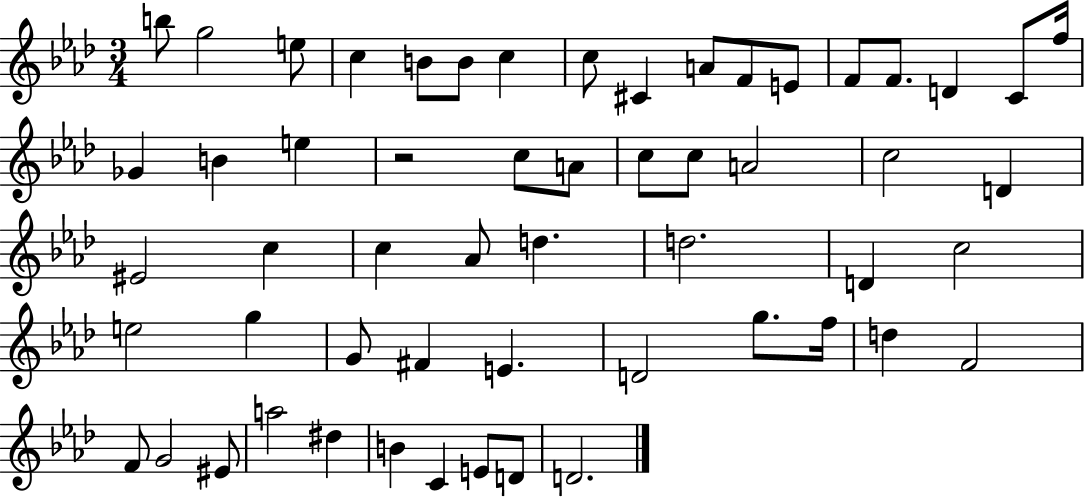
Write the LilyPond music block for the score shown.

{
  \clef treble
  \numericTimeSignature
  \time 3/4
  \key aes \major
  b''8 g''2 e''8 | c''4 b'8 b'8 c''4 | c''8 cis'4 a'8 f'8 e'8 | f'8 f'8. d'4 c'8 f''16 | \break ges'4 b'4 e''4 | r2 c''8 a'8 | c''8 c''8 a'2 | c''2 d'4 | \break eis'2 c''4 | c''4 aes'8 d''4. | d''2. | d'4 c''2 | \break e''2 g''4 | g'8 fis'4 e'4. | d'2 g''8. f''16 | d''4 f'2 | \break f'8 g'2 eis'8 | a''2 dis''4 | b'4 c'4 e'8 d'8 | d'2. | \break \bar "|."
}